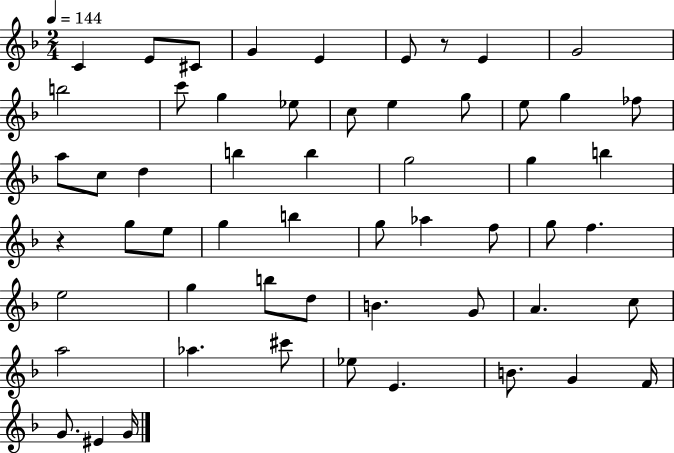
{
  \clef treble
  \numericTimeSignature
  \time 2/4
  \key f \major
  \tempo 4 = 144
  c'4 e'8 cis'8 | g'4 e'4 | e'8 r8 e'4 | g'2 | \break b''2 | c'''8 g''4 ees''8 | c''8 e''4 g''8 | e''8 g''4 fes''8 | \break a''8 c''8 d''4 | b''4 b''4 | g''2 | g''4 b''4 | \break r4 g''8 e''8 | g''4 b''4 | g''8 aes''4 f''8 | g''8 f''4. | \break e''2 | g''4 b''8 d''8 | b'4. g'8 | a'4. c''8 | \break a''2 | aes''4. cis'''8 | ees''8 e'4. | b'8. g'4 f'16 | \break g'8. eis'4 g'16 | \bar "|."
}